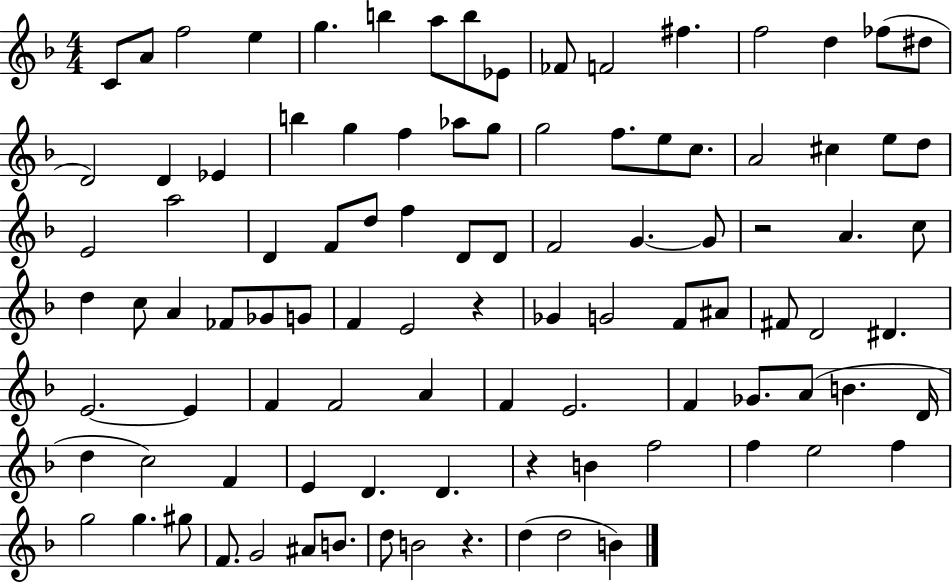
X:1
T:
M:4/4
L:1/8
K:F
C A f4 e2 | g3 =b2 a =b _E | _F =F4 ^f3 | f4 d2 (_f ^d |
D4) D2 _E2 | =b2 g2 f2 _a g | g4 f3/2 e c3/2 | A4 ^c2 e d |
E4 a4 | D2 F d f2 D D | F4 G3- G | z4 A3 c |
d2 c A2 _F _G =G | F2 E4 z2 | _G2 =G4 F ^A | ^F D4 ^D3 |
E6- E2 | F2 F4 A2 | F2 E6 | F2 _G3/2 (A =B3 D/2 |
d2 c4) F2 | E2 D3 D3 | z2 =B2 f4 | f2 e4 f2 |
g4 g3 ^g | F3/2 G4 ^A =B3/2 | d =B4 z3 | (d2 d4 =B2) |]